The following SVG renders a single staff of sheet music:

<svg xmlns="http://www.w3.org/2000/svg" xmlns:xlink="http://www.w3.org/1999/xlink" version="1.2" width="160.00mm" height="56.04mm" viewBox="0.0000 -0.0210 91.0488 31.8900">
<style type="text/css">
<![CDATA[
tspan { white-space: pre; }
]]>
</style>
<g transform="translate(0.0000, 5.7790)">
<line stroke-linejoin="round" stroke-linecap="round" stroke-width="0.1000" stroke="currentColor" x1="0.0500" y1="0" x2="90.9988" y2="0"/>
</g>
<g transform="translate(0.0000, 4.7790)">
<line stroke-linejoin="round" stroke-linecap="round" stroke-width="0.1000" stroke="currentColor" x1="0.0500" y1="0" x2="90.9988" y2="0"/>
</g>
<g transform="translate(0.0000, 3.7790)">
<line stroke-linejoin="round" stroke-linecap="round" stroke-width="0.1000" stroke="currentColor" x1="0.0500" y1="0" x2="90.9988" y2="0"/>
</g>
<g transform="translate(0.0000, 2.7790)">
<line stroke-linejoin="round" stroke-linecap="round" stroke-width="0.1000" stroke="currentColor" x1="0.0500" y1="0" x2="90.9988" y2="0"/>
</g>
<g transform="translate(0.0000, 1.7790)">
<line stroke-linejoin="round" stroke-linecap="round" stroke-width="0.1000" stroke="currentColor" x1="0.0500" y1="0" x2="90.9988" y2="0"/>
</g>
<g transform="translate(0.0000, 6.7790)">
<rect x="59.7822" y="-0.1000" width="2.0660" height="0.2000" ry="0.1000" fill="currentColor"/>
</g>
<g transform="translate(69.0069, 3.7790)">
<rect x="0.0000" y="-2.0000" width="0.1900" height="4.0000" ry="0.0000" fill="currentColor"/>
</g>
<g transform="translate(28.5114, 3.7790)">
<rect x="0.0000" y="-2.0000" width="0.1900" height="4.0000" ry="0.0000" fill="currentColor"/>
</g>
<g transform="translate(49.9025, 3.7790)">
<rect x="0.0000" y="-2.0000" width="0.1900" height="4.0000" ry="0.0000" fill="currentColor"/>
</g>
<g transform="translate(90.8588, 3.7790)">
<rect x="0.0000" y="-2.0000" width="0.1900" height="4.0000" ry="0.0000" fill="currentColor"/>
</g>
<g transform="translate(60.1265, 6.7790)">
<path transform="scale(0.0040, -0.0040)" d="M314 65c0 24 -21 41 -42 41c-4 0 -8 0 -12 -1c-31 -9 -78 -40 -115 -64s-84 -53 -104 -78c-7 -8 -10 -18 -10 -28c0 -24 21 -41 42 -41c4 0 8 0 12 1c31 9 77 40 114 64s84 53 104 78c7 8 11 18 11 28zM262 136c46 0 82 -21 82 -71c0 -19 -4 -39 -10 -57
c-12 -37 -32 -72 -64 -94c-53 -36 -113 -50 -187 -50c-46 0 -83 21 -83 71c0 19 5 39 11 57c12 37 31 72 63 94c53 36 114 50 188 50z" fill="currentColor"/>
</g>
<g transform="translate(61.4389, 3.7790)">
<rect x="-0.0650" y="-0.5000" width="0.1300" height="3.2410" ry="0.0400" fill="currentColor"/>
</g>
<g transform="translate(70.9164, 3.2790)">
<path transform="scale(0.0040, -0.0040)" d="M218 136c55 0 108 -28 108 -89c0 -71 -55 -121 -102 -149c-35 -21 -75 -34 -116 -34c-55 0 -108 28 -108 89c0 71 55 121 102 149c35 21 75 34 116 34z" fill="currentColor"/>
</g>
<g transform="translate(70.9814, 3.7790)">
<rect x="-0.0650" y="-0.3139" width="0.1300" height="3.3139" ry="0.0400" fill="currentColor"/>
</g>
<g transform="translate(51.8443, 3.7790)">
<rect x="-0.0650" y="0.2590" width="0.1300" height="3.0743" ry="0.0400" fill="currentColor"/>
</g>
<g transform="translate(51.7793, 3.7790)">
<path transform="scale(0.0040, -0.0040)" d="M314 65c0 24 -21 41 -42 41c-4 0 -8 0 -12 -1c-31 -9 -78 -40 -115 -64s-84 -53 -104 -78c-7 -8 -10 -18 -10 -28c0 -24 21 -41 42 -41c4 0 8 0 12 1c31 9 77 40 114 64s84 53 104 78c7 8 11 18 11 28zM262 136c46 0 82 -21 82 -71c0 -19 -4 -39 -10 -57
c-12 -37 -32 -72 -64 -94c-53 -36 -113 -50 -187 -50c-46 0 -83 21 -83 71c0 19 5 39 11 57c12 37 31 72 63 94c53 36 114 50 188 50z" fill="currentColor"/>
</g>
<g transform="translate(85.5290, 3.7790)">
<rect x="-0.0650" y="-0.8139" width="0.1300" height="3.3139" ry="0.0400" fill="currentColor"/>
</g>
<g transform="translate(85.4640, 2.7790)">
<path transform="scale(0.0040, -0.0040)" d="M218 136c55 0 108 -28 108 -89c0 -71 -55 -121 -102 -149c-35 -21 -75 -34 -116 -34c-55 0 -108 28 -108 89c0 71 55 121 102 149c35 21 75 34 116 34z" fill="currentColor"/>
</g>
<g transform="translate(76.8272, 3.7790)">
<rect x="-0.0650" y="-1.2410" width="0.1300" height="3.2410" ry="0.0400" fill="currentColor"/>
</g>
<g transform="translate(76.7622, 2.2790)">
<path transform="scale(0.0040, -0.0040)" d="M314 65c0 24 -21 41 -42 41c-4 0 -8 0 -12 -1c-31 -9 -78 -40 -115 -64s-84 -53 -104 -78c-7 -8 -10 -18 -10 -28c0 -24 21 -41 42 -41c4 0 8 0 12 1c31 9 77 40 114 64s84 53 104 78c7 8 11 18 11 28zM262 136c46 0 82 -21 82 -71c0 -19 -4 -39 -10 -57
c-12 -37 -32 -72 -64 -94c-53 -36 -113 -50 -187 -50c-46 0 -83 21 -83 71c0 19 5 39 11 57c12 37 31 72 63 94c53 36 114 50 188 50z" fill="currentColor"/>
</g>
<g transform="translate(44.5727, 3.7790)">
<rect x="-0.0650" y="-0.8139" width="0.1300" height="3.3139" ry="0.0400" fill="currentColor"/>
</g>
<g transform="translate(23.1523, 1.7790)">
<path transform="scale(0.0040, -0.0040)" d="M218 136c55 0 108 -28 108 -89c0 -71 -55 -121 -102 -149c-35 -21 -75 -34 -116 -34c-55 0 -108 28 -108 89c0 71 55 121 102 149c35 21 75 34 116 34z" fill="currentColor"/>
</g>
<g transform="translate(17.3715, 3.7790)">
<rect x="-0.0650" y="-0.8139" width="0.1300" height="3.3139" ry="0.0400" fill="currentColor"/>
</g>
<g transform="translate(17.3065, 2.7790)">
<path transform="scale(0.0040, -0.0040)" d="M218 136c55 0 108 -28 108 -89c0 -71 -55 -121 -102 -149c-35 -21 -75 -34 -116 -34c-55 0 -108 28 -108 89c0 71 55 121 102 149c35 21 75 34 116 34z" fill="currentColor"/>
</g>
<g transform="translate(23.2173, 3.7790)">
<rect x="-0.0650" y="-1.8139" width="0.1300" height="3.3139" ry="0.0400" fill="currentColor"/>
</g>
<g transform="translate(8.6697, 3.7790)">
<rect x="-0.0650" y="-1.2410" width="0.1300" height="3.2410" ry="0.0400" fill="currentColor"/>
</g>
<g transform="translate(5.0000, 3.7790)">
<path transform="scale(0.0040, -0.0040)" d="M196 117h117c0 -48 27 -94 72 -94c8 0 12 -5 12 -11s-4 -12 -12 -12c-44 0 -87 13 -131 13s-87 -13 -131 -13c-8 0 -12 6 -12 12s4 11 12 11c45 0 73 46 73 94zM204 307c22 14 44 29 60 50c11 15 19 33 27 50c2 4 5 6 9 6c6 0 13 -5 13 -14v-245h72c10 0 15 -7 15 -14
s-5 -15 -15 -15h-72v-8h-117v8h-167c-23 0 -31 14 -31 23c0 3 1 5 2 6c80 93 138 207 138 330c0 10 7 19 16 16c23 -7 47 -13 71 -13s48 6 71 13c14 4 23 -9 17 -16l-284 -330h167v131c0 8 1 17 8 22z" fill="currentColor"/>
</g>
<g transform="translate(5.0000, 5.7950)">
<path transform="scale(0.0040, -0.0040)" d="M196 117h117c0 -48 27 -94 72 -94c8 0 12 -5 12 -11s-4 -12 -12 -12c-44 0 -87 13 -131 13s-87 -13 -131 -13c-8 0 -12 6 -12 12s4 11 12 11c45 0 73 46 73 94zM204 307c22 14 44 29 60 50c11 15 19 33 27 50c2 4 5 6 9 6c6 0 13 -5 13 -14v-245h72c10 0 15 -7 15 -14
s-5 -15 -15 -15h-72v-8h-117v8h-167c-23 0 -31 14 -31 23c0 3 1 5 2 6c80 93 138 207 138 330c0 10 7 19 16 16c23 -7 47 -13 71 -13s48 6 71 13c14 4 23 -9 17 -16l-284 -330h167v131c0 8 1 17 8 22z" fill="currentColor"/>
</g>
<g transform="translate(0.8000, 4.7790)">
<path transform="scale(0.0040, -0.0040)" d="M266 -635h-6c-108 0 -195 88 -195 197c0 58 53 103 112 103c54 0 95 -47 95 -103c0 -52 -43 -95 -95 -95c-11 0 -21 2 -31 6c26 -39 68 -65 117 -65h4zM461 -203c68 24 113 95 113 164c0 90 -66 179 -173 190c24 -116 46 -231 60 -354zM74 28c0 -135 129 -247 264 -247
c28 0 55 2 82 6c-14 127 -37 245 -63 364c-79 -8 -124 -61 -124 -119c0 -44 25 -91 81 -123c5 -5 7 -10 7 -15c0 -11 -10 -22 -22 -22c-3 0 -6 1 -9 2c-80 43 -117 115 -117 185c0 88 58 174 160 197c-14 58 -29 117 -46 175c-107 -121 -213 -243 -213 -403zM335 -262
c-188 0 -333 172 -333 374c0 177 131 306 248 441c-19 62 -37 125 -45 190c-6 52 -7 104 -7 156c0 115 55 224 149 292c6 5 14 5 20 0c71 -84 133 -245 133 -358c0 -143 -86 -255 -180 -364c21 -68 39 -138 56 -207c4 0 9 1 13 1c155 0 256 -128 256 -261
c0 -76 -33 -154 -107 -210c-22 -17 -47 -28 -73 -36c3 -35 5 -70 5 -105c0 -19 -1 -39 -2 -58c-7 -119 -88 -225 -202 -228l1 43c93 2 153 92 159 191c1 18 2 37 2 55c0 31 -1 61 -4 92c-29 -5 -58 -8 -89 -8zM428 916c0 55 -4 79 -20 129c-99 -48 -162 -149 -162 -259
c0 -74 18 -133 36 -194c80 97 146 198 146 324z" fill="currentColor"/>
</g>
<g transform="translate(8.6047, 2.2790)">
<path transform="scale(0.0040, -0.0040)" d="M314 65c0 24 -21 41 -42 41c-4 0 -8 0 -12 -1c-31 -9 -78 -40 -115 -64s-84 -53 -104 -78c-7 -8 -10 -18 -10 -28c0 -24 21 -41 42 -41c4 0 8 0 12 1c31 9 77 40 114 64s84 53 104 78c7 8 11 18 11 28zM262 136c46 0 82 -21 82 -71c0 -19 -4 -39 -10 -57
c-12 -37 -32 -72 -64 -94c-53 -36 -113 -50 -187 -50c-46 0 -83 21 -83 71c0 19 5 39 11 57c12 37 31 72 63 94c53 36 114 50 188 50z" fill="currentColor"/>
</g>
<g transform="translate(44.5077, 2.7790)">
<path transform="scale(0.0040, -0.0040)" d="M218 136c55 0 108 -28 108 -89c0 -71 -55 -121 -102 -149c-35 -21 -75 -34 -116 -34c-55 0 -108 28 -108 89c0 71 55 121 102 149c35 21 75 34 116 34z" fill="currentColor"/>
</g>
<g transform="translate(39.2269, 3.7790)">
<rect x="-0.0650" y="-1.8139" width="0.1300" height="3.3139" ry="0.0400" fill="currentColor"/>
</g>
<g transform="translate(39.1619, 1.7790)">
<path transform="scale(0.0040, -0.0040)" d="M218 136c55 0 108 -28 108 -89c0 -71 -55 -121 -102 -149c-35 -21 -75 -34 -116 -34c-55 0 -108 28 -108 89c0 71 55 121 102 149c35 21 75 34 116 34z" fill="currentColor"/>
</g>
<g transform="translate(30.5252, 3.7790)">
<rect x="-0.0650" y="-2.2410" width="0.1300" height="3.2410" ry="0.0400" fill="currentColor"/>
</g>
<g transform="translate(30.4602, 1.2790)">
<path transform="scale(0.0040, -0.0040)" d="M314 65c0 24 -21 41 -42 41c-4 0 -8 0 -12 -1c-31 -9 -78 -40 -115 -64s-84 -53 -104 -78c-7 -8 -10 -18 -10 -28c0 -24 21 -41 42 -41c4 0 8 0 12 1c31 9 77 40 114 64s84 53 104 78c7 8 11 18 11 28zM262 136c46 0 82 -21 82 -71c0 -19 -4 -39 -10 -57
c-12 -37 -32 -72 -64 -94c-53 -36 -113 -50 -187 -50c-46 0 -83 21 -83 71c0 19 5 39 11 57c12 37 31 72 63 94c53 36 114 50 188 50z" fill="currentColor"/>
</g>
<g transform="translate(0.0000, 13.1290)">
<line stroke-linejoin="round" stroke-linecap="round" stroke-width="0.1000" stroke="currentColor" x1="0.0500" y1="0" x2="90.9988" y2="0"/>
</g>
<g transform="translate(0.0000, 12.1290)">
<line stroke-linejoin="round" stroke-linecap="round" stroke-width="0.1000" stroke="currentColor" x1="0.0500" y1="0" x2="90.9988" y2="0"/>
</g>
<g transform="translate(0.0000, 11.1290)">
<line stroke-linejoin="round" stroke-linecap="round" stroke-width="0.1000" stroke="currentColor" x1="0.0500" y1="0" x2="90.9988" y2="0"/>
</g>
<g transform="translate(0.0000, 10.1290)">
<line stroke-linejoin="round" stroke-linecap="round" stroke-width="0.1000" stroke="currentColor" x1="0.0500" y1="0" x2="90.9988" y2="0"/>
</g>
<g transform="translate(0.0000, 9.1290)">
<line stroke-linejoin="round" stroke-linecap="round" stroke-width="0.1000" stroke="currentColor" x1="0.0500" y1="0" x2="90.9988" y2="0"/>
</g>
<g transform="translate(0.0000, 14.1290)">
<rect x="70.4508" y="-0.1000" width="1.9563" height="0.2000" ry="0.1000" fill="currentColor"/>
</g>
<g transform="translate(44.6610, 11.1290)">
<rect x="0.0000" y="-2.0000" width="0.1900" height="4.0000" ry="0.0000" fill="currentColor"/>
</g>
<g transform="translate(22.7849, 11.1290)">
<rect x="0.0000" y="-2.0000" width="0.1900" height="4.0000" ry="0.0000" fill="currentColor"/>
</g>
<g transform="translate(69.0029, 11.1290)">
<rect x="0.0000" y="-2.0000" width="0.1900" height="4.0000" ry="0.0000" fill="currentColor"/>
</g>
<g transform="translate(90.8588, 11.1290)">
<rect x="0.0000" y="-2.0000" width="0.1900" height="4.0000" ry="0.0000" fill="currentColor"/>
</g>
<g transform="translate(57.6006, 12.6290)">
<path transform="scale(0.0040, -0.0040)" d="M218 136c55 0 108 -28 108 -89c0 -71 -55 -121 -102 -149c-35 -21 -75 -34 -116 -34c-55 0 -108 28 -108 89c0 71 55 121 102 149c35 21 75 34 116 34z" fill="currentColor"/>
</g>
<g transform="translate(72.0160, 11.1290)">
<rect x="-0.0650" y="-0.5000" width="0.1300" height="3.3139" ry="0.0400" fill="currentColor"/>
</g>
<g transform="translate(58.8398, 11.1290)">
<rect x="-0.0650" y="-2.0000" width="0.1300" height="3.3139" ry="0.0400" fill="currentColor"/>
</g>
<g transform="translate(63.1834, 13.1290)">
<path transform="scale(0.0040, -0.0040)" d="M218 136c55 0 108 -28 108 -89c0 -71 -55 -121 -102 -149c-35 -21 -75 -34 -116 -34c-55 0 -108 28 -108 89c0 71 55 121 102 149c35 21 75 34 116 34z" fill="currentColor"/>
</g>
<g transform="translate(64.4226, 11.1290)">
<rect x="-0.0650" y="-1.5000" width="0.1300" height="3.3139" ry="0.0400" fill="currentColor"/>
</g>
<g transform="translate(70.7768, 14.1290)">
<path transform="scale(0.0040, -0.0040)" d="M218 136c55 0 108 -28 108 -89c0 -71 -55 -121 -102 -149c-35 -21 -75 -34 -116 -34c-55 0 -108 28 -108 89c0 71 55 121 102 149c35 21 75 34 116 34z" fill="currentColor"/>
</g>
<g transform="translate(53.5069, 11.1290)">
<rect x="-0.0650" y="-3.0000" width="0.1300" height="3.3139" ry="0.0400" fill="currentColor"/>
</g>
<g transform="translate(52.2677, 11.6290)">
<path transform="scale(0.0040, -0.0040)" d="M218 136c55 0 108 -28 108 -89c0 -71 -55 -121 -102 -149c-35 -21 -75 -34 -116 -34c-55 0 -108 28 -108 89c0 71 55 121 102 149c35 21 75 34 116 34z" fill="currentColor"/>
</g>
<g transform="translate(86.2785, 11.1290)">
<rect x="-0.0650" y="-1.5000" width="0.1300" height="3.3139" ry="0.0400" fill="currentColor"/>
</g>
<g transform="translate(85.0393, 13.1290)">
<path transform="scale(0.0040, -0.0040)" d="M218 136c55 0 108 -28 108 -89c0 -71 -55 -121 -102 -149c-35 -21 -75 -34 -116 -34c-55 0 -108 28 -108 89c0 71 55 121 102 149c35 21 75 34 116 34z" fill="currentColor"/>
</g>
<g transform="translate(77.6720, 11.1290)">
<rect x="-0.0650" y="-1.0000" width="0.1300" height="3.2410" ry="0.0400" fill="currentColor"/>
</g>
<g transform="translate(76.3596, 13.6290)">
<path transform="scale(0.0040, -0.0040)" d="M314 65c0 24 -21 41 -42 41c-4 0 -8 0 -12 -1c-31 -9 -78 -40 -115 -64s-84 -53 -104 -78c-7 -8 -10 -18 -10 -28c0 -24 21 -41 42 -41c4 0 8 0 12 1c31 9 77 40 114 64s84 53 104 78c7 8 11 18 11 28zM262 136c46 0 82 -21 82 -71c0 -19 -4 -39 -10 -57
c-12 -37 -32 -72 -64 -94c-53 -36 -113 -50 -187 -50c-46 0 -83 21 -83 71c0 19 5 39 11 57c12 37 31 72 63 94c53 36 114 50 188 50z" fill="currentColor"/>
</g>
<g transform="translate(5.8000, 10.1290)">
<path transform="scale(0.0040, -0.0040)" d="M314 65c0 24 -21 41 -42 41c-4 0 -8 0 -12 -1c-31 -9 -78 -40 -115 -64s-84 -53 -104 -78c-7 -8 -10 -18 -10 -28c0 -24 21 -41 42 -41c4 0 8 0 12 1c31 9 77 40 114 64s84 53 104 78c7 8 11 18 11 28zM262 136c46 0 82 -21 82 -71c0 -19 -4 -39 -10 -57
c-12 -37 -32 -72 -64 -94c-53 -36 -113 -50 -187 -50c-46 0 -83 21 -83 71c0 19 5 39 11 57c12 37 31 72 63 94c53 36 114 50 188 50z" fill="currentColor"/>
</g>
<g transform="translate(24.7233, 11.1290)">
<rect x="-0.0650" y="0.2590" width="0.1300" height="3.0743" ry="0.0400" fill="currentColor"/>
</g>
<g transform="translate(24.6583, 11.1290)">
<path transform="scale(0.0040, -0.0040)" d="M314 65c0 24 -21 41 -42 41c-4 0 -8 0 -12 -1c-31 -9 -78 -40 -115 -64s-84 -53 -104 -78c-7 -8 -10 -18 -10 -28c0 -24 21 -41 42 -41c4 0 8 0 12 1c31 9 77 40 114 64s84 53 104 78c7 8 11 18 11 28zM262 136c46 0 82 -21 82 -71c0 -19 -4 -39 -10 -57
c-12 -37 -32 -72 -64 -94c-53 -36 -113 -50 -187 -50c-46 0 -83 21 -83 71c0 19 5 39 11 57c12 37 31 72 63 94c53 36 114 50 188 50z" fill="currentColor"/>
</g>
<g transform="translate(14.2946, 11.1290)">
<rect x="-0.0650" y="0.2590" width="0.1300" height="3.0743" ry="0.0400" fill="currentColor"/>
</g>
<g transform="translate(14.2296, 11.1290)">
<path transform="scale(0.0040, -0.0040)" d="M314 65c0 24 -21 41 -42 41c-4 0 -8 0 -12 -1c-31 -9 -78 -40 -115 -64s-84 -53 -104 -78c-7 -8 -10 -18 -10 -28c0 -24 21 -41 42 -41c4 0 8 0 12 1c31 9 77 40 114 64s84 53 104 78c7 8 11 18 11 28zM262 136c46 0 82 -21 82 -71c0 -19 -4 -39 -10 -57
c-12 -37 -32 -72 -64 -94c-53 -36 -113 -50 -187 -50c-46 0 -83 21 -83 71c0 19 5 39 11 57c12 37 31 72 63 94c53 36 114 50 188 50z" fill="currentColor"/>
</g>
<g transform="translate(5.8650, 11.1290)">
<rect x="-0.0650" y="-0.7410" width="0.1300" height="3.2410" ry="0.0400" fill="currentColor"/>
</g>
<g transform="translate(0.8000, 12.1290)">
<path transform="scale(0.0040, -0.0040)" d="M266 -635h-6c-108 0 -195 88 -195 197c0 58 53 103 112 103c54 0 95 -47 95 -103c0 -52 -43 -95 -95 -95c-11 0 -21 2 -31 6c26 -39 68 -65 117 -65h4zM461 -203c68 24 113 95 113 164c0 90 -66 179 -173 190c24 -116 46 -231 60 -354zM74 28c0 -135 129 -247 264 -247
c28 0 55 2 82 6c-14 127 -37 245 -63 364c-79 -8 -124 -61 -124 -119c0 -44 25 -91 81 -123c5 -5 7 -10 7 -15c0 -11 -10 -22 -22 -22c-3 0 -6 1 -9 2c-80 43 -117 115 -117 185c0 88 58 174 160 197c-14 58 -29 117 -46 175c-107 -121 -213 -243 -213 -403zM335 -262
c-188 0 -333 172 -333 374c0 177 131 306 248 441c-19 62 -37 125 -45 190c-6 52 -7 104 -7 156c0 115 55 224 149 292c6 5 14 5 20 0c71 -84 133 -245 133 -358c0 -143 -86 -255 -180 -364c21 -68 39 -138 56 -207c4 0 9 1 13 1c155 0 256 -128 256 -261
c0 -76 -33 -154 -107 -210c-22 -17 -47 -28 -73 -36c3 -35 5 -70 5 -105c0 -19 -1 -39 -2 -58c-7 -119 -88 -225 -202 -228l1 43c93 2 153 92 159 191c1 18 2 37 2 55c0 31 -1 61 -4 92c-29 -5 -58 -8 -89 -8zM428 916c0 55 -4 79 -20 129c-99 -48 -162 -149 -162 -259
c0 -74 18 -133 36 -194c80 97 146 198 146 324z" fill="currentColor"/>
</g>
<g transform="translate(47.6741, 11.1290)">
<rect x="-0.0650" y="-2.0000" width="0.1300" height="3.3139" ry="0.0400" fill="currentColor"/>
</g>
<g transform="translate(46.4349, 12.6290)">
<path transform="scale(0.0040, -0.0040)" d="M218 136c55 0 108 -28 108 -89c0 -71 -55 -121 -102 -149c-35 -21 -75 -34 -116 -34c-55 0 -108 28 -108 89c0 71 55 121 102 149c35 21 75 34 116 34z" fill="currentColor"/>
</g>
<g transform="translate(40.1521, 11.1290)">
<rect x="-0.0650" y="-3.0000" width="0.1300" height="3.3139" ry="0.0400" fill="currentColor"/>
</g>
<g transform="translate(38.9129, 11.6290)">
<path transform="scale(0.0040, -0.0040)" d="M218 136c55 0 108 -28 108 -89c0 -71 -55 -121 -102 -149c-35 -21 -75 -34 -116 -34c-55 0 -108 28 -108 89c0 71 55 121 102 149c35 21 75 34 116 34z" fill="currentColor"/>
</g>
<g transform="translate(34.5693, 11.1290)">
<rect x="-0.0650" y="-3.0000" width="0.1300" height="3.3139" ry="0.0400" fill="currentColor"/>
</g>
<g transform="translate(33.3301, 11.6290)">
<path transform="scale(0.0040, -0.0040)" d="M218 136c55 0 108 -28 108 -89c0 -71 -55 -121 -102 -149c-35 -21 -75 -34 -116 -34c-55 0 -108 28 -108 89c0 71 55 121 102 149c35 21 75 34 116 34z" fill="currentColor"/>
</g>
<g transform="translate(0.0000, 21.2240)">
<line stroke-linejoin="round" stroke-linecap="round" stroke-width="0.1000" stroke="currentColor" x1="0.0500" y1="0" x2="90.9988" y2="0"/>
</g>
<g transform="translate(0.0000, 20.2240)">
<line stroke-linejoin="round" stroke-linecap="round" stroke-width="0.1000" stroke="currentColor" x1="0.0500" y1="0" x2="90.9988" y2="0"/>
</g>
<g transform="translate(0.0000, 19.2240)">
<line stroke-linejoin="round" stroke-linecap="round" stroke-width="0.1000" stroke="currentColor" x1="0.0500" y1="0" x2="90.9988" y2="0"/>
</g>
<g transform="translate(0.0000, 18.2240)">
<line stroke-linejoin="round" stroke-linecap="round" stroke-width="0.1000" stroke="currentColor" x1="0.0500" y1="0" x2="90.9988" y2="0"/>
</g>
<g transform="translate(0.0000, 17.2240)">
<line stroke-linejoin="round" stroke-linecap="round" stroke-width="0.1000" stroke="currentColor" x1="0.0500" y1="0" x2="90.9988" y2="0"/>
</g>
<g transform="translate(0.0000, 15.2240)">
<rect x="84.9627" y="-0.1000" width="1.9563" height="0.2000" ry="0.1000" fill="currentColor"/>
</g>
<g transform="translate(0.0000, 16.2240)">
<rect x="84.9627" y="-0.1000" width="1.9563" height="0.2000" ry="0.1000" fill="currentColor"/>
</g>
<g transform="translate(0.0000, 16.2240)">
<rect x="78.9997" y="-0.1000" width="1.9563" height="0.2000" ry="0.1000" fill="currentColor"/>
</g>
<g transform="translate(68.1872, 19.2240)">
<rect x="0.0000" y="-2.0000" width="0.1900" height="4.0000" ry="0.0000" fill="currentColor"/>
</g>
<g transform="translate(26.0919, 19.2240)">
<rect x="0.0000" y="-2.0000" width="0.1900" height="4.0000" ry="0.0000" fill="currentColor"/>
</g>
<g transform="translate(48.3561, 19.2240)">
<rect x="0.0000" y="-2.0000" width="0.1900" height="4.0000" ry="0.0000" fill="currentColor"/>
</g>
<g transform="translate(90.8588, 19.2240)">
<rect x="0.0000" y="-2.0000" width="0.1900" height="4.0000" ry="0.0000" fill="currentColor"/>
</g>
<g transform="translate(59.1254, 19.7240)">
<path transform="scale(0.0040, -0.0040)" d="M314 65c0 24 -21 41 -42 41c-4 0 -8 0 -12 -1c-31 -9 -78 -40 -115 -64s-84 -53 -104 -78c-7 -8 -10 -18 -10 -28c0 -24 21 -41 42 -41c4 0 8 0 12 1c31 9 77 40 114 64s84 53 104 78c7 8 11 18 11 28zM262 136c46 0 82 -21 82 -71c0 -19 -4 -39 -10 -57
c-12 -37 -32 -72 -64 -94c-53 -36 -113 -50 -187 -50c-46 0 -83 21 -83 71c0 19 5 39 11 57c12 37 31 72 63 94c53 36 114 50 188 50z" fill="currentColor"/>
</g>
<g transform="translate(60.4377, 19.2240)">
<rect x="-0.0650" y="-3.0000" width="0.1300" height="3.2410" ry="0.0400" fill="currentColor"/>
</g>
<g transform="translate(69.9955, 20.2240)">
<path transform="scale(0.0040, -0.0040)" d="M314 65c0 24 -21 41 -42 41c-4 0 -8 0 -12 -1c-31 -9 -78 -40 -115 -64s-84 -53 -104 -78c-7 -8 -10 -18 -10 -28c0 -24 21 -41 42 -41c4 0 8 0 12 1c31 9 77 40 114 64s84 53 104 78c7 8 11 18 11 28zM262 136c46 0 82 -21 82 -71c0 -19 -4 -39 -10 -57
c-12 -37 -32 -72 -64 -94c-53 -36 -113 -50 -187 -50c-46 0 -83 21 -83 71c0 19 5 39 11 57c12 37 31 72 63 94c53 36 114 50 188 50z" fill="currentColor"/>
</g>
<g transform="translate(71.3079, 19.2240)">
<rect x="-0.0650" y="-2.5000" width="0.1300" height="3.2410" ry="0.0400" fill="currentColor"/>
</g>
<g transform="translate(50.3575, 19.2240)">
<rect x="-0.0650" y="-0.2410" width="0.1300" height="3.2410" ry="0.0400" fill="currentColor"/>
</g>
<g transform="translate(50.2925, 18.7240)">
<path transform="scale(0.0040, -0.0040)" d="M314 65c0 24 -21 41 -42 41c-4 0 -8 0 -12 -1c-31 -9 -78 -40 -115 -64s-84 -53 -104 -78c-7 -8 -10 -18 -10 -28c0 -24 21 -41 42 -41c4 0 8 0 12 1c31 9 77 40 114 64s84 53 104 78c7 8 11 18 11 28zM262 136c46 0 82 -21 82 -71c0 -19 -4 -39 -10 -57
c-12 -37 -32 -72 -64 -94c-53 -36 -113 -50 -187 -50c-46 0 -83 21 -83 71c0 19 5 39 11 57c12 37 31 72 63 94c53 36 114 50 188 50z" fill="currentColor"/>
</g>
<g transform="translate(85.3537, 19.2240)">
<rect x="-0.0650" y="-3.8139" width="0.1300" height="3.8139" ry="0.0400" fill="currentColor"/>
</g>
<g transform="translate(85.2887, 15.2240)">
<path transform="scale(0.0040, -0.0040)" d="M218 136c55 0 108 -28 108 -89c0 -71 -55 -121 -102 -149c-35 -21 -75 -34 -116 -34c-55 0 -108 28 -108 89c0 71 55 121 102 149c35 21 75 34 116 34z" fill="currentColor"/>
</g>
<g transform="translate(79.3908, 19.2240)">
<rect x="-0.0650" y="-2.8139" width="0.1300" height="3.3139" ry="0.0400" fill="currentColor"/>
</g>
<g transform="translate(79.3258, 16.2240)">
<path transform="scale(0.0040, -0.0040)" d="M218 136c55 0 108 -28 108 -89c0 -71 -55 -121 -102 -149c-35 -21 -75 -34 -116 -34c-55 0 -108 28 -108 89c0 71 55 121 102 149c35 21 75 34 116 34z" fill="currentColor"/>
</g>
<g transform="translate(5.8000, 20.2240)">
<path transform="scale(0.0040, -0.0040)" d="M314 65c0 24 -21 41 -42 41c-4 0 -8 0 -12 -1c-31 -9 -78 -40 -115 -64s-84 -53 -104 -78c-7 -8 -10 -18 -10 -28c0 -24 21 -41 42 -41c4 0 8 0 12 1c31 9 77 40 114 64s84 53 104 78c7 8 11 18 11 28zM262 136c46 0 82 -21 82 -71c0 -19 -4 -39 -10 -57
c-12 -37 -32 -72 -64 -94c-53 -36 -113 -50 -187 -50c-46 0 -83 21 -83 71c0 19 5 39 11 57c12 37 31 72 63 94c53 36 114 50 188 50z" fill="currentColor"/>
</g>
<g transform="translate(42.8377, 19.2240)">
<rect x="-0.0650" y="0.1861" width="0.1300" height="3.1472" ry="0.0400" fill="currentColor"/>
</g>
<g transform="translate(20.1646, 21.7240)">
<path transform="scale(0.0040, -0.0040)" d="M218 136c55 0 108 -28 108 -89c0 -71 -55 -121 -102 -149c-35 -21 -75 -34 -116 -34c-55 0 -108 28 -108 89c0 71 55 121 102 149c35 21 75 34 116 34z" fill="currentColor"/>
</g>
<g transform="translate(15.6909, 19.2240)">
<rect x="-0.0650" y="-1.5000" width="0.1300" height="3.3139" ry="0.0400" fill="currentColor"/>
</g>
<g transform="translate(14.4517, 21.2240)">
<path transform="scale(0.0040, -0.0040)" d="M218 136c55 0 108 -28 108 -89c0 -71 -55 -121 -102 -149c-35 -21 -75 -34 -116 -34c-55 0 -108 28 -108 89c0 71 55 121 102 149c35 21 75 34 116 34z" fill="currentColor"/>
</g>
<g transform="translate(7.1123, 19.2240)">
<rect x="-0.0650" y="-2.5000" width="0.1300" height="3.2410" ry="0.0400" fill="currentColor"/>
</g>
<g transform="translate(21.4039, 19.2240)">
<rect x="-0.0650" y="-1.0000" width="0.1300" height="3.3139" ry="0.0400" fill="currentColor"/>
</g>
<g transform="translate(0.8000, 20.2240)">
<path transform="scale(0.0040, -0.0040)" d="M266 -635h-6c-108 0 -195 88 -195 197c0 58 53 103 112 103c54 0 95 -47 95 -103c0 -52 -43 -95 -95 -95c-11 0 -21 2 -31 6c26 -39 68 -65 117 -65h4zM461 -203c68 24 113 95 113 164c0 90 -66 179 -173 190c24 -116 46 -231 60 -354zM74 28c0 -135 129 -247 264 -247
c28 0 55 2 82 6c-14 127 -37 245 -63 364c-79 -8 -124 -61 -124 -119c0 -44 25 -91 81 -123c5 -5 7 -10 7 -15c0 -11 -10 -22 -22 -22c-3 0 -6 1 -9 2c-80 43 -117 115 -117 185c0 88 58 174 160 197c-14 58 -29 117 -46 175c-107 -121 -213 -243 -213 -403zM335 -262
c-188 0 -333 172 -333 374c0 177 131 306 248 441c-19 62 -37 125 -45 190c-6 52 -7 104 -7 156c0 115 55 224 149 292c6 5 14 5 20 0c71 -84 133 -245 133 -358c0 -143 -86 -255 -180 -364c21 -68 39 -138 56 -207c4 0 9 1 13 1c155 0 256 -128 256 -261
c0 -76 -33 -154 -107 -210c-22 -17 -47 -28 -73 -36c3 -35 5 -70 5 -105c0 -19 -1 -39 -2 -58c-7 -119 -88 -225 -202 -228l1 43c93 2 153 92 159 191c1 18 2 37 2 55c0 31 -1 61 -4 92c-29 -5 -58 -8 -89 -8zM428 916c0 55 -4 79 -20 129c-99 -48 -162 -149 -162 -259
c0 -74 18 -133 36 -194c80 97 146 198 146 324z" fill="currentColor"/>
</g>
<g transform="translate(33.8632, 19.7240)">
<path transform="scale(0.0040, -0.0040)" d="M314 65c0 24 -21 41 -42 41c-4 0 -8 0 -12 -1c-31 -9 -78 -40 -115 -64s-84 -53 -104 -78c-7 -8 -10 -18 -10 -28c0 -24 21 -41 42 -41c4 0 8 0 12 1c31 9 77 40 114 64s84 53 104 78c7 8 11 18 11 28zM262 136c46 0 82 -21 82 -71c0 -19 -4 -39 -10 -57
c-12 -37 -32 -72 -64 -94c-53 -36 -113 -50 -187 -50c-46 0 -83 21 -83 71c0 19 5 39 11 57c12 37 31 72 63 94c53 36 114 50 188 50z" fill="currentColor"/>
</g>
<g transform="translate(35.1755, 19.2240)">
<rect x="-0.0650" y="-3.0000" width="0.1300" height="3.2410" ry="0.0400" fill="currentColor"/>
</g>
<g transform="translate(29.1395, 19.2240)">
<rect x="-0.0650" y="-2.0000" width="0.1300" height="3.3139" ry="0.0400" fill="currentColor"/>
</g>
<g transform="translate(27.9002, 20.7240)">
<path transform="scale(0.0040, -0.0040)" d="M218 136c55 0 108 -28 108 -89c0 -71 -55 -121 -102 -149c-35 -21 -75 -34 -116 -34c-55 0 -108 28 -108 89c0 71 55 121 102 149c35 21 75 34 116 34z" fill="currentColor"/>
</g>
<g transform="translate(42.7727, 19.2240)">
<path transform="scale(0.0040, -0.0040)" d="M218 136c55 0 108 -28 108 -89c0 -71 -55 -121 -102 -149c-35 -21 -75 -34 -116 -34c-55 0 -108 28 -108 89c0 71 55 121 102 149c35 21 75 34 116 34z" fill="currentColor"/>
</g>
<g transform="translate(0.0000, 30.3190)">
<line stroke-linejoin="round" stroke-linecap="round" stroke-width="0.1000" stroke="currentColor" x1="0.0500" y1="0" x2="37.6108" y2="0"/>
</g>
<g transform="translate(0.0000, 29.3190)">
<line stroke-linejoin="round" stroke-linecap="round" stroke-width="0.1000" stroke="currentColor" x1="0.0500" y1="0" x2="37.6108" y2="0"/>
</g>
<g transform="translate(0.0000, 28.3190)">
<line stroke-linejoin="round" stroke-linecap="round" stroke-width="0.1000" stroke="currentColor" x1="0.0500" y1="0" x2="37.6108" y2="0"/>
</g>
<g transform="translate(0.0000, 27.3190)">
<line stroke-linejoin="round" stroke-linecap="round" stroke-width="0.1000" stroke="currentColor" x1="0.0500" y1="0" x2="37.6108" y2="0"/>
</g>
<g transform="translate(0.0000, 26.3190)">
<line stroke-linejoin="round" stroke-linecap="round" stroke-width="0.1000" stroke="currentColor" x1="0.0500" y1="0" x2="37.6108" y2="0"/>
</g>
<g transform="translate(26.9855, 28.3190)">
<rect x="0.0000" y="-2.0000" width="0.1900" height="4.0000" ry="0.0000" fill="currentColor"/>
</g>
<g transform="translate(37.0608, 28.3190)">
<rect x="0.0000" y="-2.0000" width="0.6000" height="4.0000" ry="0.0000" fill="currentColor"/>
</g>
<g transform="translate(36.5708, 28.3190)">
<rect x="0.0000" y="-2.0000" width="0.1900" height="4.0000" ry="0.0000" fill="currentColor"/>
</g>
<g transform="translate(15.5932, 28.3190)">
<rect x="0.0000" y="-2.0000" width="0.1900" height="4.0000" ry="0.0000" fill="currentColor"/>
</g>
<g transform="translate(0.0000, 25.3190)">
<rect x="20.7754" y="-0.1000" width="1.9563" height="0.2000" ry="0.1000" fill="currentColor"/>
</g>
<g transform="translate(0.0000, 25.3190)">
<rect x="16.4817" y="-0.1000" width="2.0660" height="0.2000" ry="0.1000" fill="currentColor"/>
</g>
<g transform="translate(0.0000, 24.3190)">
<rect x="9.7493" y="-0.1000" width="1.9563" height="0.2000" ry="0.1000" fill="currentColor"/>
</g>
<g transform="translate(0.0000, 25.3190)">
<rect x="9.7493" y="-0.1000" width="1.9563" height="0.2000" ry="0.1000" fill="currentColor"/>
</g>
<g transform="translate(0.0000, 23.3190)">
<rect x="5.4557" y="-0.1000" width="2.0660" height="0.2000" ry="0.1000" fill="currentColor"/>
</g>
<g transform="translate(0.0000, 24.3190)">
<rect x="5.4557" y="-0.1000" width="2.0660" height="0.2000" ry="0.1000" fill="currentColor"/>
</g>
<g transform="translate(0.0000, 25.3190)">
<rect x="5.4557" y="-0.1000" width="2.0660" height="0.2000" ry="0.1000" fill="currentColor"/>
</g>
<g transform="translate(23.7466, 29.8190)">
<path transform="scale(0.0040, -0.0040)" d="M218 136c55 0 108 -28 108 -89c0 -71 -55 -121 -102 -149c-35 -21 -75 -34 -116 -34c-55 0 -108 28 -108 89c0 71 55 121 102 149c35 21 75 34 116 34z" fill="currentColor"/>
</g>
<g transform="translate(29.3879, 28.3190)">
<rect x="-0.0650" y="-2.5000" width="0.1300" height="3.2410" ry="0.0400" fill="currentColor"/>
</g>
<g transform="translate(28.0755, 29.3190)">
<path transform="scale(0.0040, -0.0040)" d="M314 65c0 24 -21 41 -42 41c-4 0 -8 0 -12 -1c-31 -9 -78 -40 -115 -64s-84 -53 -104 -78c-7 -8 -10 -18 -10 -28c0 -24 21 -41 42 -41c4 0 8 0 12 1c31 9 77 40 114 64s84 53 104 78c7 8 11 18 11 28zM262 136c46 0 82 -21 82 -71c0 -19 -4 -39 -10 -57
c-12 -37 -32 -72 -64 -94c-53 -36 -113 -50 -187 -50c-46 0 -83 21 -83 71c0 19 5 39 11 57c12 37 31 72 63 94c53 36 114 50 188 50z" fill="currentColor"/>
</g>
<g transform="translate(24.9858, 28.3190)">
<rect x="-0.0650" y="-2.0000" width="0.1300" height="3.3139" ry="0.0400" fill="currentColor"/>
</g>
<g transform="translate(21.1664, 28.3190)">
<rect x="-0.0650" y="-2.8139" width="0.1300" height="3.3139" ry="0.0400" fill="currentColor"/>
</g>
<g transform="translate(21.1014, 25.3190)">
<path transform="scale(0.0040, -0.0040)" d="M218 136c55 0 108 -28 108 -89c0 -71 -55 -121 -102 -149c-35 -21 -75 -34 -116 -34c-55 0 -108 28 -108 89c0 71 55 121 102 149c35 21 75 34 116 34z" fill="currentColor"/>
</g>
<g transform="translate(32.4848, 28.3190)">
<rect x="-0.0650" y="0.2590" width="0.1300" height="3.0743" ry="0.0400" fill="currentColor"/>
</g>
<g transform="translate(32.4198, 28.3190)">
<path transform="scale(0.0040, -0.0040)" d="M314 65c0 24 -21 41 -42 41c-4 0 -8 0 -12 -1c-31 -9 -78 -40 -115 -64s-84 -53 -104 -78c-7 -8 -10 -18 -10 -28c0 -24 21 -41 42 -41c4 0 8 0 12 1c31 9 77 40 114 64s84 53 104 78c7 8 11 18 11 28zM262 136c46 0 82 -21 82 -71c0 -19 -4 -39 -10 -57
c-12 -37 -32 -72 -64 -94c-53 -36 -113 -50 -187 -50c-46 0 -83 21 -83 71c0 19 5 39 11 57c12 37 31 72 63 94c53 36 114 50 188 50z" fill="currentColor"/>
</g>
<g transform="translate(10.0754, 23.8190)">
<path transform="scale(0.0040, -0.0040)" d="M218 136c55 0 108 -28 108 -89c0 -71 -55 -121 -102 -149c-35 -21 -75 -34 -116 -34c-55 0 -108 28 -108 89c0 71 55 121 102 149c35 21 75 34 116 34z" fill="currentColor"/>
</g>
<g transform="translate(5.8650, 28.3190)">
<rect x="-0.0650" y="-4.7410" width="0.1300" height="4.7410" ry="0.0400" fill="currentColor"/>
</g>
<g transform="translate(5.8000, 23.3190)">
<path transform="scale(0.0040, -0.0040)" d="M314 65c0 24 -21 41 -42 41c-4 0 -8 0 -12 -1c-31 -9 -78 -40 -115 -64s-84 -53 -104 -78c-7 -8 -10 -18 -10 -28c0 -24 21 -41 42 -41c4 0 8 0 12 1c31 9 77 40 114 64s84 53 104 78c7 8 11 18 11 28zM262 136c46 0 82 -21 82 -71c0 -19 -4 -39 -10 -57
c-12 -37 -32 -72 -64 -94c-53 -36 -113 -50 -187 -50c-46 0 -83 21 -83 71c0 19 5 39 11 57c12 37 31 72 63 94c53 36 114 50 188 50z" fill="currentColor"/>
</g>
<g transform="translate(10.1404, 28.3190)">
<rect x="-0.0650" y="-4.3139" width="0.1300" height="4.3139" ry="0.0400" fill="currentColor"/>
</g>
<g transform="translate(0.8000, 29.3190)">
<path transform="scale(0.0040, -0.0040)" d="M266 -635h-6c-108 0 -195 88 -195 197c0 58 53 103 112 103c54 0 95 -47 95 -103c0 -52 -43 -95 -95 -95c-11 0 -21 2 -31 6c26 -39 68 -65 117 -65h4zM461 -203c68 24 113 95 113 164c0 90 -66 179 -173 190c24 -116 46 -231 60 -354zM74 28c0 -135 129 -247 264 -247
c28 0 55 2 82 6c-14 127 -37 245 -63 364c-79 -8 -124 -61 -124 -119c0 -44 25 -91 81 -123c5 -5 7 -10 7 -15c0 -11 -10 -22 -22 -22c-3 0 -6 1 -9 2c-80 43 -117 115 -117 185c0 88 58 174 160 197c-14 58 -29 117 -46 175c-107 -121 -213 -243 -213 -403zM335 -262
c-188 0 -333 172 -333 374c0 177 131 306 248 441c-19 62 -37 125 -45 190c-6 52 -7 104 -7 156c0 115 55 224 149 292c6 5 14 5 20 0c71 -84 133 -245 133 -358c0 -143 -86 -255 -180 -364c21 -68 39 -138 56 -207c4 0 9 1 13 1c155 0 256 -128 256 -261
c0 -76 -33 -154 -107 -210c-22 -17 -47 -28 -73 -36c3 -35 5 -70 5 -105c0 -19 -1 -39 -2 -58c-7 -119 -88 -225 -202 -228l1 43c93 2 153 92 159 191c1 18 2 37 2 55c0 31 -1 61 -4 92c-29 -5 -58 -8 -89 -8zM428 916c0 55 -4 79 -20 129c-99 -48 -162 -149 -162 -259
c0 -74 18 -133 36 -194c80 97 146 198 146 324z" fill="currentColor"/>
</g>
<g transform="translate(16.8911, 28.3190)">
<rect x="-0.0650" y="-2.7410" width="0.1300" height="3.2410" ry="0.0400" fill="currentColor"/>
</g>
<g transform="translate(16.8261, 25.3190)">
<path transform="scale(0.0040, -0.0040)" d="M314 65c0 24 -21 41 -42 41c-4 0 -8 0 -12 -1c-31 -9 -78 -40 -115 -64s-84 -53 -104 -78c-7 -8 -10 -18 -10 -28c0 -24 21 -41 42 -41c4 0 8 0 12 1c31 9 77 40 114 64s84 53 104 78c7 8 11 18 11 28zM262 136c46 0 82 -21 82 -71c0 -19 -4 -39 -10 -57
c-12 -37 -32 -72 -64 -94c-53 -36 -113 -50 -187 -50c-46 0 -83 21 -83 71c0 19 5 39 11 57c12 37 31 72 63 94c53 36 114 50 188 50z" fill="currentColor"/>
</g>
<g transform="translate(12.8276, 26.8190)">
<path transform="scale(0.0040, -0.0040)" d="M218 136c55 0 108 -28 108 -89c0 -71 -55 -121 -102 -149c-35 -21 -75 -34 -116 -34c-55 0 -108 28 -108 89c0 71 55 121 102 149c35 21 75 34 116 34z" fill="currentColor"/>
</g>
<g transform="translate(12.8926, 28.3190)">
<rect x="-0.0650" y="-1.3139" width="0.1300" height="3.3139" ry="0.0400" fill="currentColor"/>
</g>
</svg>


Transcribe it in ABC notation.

X:1
T:
M:4/4
L:1/8
K:C
e4 d2 f2 | g4 f2 d2 | B4 C4 | c2 e4 d2 |
d4 B4 | B4 A2 A2 | F2 A2 F2 E2 | C2 D4 E2 |
G4 E2 D2 | F2 A4 B2 | c4 A4 | G4 a2 c'2 |
e'4 d'2 e2 | a4 a2 F2 | G4 B4 |]